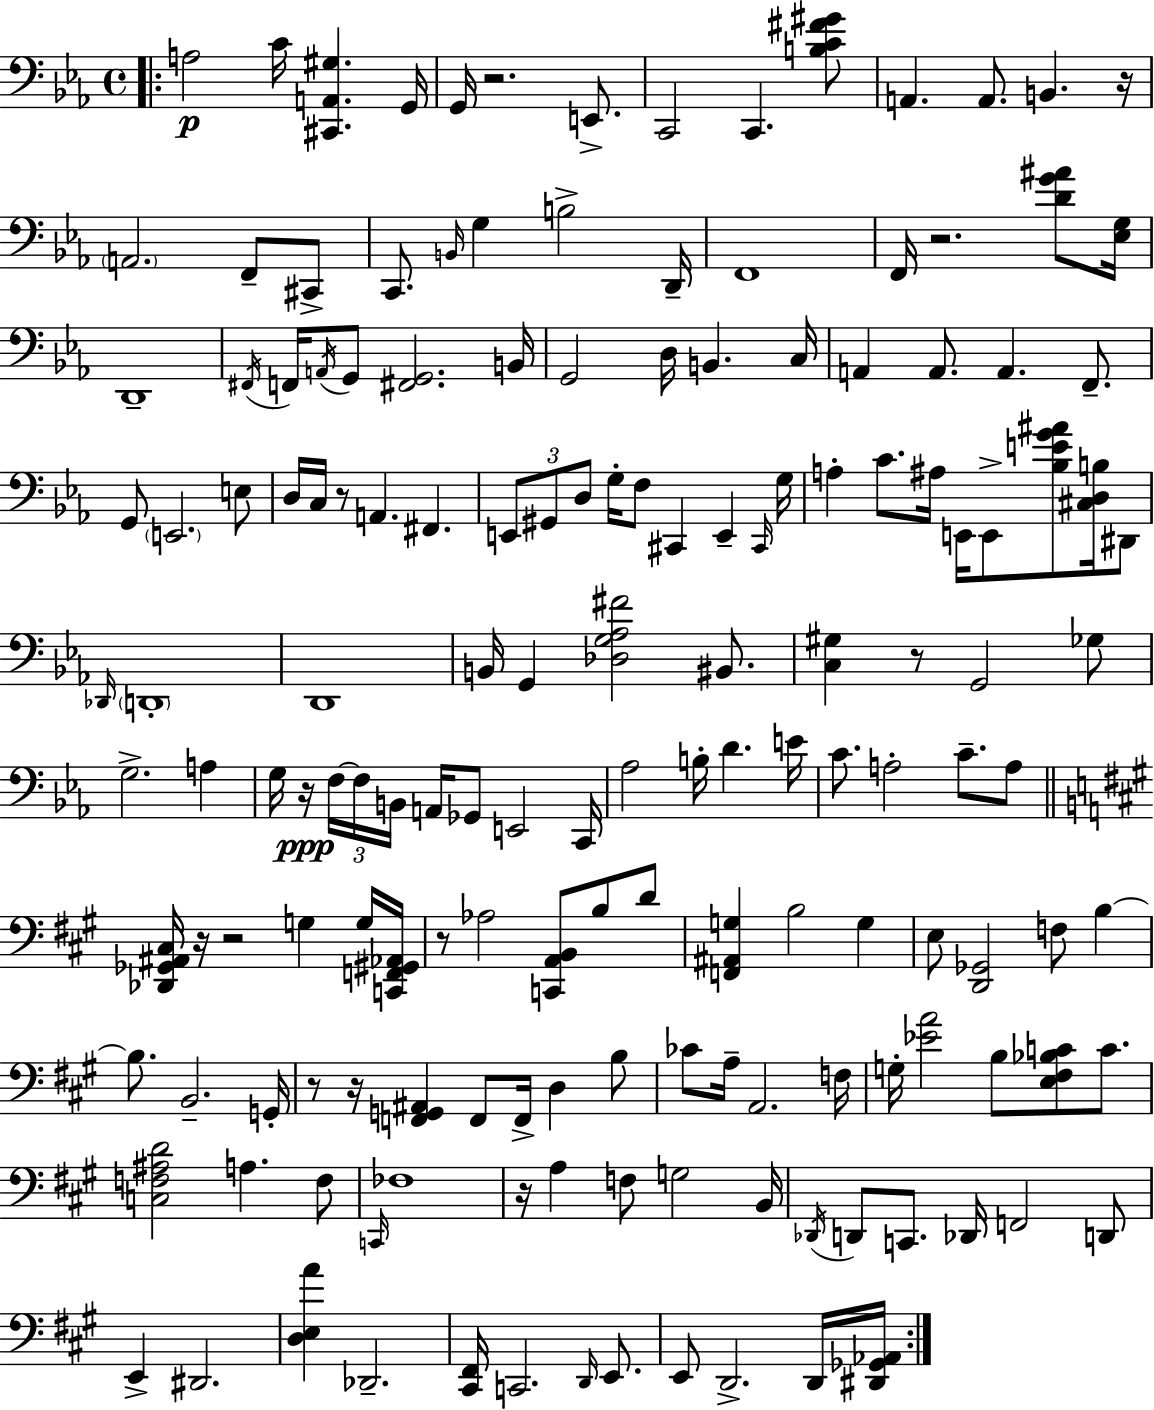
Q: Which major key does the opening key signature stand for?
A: Eb major